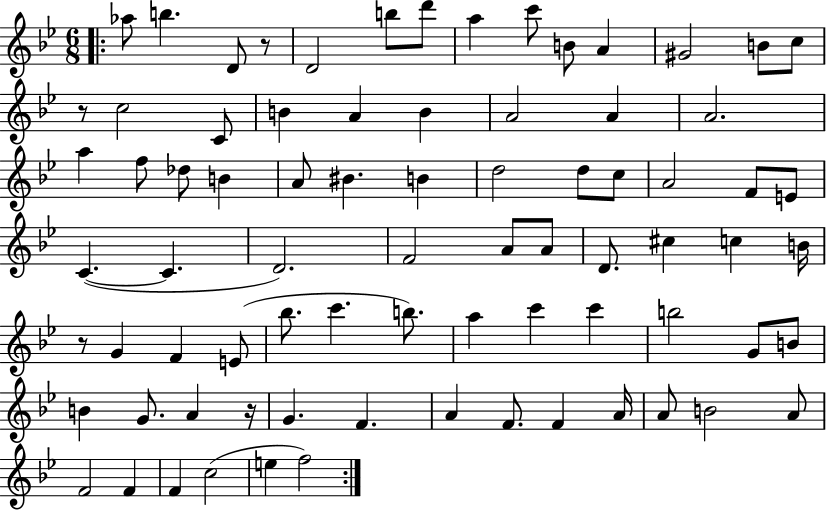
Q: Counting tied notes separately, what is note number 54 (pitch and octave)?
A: B5